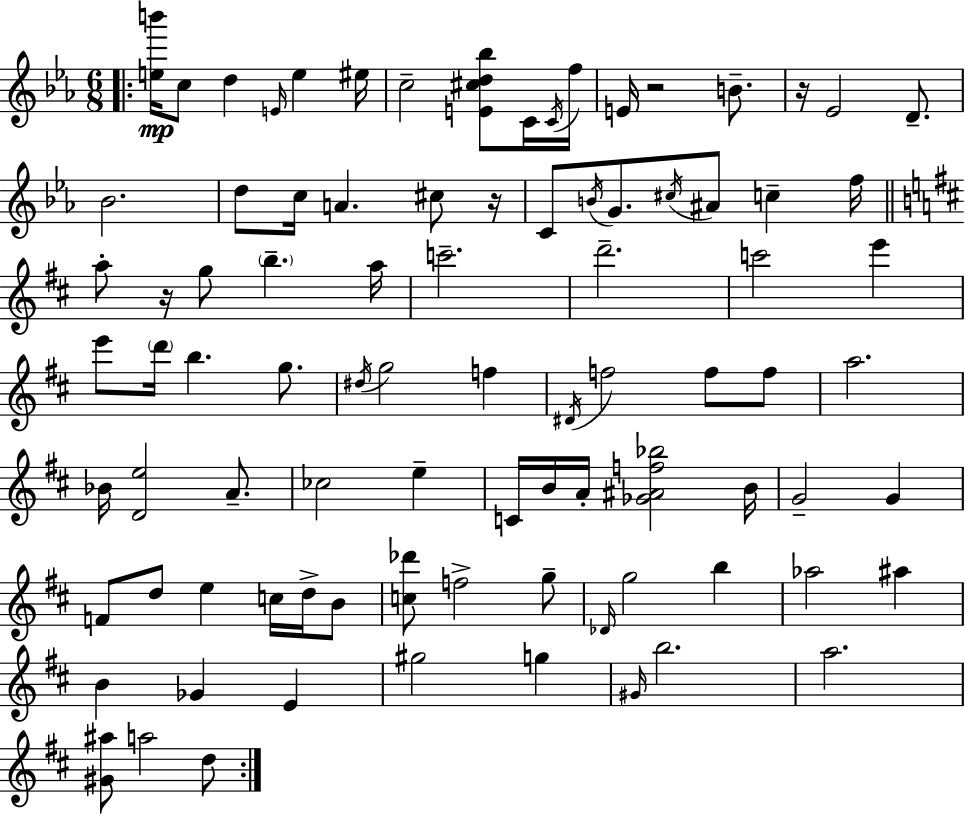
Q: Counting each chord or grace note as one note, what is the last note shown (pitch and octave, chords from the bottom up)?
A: D5